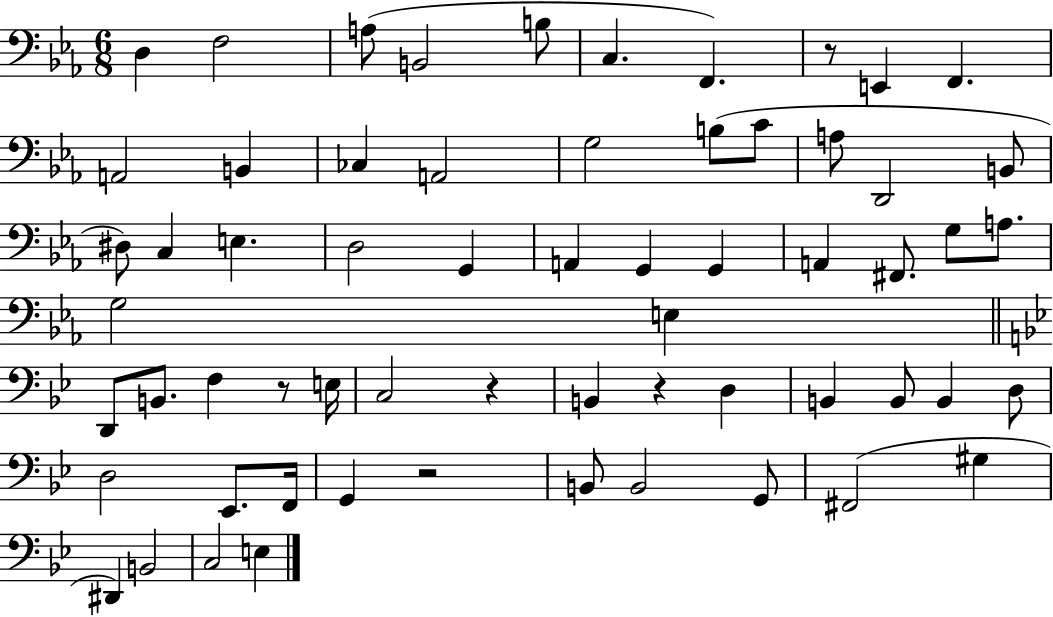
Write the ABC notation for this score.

X:1
T:
M:6/8
L:1/8
K:Eb clef=bass
D,2 F,4 | (=A, =B,,4 =B, | C,3 F,,3) | z =E,,2 F,,3 |
=A,,4 =B,,2 | _C,2 =A,,4 | G,4 (=B, C | =A, D,,4 =B,, |
^D,) C,2 =E,3 | D,4 G,,2 | =A,,2 G,,2 G,,2 | =A,,2 ^F,,3/2 G, =A,3/2 |
G,4 =E,2 ||
K:Bb clef=bass
D,, =B,,3/2 F,2 z =E,/2 | C,4 z2 | =B,,2 z2 D,2 | =B,,2 =B,, =B,,2 D, |
D,4 E,,3/2 F,,/2 | G,,2 z4 | =B,, =B,,4 G,, | (^F,,4 ^G,2 |
^D,,2) =B,,4 | C,4 =E,2 |]